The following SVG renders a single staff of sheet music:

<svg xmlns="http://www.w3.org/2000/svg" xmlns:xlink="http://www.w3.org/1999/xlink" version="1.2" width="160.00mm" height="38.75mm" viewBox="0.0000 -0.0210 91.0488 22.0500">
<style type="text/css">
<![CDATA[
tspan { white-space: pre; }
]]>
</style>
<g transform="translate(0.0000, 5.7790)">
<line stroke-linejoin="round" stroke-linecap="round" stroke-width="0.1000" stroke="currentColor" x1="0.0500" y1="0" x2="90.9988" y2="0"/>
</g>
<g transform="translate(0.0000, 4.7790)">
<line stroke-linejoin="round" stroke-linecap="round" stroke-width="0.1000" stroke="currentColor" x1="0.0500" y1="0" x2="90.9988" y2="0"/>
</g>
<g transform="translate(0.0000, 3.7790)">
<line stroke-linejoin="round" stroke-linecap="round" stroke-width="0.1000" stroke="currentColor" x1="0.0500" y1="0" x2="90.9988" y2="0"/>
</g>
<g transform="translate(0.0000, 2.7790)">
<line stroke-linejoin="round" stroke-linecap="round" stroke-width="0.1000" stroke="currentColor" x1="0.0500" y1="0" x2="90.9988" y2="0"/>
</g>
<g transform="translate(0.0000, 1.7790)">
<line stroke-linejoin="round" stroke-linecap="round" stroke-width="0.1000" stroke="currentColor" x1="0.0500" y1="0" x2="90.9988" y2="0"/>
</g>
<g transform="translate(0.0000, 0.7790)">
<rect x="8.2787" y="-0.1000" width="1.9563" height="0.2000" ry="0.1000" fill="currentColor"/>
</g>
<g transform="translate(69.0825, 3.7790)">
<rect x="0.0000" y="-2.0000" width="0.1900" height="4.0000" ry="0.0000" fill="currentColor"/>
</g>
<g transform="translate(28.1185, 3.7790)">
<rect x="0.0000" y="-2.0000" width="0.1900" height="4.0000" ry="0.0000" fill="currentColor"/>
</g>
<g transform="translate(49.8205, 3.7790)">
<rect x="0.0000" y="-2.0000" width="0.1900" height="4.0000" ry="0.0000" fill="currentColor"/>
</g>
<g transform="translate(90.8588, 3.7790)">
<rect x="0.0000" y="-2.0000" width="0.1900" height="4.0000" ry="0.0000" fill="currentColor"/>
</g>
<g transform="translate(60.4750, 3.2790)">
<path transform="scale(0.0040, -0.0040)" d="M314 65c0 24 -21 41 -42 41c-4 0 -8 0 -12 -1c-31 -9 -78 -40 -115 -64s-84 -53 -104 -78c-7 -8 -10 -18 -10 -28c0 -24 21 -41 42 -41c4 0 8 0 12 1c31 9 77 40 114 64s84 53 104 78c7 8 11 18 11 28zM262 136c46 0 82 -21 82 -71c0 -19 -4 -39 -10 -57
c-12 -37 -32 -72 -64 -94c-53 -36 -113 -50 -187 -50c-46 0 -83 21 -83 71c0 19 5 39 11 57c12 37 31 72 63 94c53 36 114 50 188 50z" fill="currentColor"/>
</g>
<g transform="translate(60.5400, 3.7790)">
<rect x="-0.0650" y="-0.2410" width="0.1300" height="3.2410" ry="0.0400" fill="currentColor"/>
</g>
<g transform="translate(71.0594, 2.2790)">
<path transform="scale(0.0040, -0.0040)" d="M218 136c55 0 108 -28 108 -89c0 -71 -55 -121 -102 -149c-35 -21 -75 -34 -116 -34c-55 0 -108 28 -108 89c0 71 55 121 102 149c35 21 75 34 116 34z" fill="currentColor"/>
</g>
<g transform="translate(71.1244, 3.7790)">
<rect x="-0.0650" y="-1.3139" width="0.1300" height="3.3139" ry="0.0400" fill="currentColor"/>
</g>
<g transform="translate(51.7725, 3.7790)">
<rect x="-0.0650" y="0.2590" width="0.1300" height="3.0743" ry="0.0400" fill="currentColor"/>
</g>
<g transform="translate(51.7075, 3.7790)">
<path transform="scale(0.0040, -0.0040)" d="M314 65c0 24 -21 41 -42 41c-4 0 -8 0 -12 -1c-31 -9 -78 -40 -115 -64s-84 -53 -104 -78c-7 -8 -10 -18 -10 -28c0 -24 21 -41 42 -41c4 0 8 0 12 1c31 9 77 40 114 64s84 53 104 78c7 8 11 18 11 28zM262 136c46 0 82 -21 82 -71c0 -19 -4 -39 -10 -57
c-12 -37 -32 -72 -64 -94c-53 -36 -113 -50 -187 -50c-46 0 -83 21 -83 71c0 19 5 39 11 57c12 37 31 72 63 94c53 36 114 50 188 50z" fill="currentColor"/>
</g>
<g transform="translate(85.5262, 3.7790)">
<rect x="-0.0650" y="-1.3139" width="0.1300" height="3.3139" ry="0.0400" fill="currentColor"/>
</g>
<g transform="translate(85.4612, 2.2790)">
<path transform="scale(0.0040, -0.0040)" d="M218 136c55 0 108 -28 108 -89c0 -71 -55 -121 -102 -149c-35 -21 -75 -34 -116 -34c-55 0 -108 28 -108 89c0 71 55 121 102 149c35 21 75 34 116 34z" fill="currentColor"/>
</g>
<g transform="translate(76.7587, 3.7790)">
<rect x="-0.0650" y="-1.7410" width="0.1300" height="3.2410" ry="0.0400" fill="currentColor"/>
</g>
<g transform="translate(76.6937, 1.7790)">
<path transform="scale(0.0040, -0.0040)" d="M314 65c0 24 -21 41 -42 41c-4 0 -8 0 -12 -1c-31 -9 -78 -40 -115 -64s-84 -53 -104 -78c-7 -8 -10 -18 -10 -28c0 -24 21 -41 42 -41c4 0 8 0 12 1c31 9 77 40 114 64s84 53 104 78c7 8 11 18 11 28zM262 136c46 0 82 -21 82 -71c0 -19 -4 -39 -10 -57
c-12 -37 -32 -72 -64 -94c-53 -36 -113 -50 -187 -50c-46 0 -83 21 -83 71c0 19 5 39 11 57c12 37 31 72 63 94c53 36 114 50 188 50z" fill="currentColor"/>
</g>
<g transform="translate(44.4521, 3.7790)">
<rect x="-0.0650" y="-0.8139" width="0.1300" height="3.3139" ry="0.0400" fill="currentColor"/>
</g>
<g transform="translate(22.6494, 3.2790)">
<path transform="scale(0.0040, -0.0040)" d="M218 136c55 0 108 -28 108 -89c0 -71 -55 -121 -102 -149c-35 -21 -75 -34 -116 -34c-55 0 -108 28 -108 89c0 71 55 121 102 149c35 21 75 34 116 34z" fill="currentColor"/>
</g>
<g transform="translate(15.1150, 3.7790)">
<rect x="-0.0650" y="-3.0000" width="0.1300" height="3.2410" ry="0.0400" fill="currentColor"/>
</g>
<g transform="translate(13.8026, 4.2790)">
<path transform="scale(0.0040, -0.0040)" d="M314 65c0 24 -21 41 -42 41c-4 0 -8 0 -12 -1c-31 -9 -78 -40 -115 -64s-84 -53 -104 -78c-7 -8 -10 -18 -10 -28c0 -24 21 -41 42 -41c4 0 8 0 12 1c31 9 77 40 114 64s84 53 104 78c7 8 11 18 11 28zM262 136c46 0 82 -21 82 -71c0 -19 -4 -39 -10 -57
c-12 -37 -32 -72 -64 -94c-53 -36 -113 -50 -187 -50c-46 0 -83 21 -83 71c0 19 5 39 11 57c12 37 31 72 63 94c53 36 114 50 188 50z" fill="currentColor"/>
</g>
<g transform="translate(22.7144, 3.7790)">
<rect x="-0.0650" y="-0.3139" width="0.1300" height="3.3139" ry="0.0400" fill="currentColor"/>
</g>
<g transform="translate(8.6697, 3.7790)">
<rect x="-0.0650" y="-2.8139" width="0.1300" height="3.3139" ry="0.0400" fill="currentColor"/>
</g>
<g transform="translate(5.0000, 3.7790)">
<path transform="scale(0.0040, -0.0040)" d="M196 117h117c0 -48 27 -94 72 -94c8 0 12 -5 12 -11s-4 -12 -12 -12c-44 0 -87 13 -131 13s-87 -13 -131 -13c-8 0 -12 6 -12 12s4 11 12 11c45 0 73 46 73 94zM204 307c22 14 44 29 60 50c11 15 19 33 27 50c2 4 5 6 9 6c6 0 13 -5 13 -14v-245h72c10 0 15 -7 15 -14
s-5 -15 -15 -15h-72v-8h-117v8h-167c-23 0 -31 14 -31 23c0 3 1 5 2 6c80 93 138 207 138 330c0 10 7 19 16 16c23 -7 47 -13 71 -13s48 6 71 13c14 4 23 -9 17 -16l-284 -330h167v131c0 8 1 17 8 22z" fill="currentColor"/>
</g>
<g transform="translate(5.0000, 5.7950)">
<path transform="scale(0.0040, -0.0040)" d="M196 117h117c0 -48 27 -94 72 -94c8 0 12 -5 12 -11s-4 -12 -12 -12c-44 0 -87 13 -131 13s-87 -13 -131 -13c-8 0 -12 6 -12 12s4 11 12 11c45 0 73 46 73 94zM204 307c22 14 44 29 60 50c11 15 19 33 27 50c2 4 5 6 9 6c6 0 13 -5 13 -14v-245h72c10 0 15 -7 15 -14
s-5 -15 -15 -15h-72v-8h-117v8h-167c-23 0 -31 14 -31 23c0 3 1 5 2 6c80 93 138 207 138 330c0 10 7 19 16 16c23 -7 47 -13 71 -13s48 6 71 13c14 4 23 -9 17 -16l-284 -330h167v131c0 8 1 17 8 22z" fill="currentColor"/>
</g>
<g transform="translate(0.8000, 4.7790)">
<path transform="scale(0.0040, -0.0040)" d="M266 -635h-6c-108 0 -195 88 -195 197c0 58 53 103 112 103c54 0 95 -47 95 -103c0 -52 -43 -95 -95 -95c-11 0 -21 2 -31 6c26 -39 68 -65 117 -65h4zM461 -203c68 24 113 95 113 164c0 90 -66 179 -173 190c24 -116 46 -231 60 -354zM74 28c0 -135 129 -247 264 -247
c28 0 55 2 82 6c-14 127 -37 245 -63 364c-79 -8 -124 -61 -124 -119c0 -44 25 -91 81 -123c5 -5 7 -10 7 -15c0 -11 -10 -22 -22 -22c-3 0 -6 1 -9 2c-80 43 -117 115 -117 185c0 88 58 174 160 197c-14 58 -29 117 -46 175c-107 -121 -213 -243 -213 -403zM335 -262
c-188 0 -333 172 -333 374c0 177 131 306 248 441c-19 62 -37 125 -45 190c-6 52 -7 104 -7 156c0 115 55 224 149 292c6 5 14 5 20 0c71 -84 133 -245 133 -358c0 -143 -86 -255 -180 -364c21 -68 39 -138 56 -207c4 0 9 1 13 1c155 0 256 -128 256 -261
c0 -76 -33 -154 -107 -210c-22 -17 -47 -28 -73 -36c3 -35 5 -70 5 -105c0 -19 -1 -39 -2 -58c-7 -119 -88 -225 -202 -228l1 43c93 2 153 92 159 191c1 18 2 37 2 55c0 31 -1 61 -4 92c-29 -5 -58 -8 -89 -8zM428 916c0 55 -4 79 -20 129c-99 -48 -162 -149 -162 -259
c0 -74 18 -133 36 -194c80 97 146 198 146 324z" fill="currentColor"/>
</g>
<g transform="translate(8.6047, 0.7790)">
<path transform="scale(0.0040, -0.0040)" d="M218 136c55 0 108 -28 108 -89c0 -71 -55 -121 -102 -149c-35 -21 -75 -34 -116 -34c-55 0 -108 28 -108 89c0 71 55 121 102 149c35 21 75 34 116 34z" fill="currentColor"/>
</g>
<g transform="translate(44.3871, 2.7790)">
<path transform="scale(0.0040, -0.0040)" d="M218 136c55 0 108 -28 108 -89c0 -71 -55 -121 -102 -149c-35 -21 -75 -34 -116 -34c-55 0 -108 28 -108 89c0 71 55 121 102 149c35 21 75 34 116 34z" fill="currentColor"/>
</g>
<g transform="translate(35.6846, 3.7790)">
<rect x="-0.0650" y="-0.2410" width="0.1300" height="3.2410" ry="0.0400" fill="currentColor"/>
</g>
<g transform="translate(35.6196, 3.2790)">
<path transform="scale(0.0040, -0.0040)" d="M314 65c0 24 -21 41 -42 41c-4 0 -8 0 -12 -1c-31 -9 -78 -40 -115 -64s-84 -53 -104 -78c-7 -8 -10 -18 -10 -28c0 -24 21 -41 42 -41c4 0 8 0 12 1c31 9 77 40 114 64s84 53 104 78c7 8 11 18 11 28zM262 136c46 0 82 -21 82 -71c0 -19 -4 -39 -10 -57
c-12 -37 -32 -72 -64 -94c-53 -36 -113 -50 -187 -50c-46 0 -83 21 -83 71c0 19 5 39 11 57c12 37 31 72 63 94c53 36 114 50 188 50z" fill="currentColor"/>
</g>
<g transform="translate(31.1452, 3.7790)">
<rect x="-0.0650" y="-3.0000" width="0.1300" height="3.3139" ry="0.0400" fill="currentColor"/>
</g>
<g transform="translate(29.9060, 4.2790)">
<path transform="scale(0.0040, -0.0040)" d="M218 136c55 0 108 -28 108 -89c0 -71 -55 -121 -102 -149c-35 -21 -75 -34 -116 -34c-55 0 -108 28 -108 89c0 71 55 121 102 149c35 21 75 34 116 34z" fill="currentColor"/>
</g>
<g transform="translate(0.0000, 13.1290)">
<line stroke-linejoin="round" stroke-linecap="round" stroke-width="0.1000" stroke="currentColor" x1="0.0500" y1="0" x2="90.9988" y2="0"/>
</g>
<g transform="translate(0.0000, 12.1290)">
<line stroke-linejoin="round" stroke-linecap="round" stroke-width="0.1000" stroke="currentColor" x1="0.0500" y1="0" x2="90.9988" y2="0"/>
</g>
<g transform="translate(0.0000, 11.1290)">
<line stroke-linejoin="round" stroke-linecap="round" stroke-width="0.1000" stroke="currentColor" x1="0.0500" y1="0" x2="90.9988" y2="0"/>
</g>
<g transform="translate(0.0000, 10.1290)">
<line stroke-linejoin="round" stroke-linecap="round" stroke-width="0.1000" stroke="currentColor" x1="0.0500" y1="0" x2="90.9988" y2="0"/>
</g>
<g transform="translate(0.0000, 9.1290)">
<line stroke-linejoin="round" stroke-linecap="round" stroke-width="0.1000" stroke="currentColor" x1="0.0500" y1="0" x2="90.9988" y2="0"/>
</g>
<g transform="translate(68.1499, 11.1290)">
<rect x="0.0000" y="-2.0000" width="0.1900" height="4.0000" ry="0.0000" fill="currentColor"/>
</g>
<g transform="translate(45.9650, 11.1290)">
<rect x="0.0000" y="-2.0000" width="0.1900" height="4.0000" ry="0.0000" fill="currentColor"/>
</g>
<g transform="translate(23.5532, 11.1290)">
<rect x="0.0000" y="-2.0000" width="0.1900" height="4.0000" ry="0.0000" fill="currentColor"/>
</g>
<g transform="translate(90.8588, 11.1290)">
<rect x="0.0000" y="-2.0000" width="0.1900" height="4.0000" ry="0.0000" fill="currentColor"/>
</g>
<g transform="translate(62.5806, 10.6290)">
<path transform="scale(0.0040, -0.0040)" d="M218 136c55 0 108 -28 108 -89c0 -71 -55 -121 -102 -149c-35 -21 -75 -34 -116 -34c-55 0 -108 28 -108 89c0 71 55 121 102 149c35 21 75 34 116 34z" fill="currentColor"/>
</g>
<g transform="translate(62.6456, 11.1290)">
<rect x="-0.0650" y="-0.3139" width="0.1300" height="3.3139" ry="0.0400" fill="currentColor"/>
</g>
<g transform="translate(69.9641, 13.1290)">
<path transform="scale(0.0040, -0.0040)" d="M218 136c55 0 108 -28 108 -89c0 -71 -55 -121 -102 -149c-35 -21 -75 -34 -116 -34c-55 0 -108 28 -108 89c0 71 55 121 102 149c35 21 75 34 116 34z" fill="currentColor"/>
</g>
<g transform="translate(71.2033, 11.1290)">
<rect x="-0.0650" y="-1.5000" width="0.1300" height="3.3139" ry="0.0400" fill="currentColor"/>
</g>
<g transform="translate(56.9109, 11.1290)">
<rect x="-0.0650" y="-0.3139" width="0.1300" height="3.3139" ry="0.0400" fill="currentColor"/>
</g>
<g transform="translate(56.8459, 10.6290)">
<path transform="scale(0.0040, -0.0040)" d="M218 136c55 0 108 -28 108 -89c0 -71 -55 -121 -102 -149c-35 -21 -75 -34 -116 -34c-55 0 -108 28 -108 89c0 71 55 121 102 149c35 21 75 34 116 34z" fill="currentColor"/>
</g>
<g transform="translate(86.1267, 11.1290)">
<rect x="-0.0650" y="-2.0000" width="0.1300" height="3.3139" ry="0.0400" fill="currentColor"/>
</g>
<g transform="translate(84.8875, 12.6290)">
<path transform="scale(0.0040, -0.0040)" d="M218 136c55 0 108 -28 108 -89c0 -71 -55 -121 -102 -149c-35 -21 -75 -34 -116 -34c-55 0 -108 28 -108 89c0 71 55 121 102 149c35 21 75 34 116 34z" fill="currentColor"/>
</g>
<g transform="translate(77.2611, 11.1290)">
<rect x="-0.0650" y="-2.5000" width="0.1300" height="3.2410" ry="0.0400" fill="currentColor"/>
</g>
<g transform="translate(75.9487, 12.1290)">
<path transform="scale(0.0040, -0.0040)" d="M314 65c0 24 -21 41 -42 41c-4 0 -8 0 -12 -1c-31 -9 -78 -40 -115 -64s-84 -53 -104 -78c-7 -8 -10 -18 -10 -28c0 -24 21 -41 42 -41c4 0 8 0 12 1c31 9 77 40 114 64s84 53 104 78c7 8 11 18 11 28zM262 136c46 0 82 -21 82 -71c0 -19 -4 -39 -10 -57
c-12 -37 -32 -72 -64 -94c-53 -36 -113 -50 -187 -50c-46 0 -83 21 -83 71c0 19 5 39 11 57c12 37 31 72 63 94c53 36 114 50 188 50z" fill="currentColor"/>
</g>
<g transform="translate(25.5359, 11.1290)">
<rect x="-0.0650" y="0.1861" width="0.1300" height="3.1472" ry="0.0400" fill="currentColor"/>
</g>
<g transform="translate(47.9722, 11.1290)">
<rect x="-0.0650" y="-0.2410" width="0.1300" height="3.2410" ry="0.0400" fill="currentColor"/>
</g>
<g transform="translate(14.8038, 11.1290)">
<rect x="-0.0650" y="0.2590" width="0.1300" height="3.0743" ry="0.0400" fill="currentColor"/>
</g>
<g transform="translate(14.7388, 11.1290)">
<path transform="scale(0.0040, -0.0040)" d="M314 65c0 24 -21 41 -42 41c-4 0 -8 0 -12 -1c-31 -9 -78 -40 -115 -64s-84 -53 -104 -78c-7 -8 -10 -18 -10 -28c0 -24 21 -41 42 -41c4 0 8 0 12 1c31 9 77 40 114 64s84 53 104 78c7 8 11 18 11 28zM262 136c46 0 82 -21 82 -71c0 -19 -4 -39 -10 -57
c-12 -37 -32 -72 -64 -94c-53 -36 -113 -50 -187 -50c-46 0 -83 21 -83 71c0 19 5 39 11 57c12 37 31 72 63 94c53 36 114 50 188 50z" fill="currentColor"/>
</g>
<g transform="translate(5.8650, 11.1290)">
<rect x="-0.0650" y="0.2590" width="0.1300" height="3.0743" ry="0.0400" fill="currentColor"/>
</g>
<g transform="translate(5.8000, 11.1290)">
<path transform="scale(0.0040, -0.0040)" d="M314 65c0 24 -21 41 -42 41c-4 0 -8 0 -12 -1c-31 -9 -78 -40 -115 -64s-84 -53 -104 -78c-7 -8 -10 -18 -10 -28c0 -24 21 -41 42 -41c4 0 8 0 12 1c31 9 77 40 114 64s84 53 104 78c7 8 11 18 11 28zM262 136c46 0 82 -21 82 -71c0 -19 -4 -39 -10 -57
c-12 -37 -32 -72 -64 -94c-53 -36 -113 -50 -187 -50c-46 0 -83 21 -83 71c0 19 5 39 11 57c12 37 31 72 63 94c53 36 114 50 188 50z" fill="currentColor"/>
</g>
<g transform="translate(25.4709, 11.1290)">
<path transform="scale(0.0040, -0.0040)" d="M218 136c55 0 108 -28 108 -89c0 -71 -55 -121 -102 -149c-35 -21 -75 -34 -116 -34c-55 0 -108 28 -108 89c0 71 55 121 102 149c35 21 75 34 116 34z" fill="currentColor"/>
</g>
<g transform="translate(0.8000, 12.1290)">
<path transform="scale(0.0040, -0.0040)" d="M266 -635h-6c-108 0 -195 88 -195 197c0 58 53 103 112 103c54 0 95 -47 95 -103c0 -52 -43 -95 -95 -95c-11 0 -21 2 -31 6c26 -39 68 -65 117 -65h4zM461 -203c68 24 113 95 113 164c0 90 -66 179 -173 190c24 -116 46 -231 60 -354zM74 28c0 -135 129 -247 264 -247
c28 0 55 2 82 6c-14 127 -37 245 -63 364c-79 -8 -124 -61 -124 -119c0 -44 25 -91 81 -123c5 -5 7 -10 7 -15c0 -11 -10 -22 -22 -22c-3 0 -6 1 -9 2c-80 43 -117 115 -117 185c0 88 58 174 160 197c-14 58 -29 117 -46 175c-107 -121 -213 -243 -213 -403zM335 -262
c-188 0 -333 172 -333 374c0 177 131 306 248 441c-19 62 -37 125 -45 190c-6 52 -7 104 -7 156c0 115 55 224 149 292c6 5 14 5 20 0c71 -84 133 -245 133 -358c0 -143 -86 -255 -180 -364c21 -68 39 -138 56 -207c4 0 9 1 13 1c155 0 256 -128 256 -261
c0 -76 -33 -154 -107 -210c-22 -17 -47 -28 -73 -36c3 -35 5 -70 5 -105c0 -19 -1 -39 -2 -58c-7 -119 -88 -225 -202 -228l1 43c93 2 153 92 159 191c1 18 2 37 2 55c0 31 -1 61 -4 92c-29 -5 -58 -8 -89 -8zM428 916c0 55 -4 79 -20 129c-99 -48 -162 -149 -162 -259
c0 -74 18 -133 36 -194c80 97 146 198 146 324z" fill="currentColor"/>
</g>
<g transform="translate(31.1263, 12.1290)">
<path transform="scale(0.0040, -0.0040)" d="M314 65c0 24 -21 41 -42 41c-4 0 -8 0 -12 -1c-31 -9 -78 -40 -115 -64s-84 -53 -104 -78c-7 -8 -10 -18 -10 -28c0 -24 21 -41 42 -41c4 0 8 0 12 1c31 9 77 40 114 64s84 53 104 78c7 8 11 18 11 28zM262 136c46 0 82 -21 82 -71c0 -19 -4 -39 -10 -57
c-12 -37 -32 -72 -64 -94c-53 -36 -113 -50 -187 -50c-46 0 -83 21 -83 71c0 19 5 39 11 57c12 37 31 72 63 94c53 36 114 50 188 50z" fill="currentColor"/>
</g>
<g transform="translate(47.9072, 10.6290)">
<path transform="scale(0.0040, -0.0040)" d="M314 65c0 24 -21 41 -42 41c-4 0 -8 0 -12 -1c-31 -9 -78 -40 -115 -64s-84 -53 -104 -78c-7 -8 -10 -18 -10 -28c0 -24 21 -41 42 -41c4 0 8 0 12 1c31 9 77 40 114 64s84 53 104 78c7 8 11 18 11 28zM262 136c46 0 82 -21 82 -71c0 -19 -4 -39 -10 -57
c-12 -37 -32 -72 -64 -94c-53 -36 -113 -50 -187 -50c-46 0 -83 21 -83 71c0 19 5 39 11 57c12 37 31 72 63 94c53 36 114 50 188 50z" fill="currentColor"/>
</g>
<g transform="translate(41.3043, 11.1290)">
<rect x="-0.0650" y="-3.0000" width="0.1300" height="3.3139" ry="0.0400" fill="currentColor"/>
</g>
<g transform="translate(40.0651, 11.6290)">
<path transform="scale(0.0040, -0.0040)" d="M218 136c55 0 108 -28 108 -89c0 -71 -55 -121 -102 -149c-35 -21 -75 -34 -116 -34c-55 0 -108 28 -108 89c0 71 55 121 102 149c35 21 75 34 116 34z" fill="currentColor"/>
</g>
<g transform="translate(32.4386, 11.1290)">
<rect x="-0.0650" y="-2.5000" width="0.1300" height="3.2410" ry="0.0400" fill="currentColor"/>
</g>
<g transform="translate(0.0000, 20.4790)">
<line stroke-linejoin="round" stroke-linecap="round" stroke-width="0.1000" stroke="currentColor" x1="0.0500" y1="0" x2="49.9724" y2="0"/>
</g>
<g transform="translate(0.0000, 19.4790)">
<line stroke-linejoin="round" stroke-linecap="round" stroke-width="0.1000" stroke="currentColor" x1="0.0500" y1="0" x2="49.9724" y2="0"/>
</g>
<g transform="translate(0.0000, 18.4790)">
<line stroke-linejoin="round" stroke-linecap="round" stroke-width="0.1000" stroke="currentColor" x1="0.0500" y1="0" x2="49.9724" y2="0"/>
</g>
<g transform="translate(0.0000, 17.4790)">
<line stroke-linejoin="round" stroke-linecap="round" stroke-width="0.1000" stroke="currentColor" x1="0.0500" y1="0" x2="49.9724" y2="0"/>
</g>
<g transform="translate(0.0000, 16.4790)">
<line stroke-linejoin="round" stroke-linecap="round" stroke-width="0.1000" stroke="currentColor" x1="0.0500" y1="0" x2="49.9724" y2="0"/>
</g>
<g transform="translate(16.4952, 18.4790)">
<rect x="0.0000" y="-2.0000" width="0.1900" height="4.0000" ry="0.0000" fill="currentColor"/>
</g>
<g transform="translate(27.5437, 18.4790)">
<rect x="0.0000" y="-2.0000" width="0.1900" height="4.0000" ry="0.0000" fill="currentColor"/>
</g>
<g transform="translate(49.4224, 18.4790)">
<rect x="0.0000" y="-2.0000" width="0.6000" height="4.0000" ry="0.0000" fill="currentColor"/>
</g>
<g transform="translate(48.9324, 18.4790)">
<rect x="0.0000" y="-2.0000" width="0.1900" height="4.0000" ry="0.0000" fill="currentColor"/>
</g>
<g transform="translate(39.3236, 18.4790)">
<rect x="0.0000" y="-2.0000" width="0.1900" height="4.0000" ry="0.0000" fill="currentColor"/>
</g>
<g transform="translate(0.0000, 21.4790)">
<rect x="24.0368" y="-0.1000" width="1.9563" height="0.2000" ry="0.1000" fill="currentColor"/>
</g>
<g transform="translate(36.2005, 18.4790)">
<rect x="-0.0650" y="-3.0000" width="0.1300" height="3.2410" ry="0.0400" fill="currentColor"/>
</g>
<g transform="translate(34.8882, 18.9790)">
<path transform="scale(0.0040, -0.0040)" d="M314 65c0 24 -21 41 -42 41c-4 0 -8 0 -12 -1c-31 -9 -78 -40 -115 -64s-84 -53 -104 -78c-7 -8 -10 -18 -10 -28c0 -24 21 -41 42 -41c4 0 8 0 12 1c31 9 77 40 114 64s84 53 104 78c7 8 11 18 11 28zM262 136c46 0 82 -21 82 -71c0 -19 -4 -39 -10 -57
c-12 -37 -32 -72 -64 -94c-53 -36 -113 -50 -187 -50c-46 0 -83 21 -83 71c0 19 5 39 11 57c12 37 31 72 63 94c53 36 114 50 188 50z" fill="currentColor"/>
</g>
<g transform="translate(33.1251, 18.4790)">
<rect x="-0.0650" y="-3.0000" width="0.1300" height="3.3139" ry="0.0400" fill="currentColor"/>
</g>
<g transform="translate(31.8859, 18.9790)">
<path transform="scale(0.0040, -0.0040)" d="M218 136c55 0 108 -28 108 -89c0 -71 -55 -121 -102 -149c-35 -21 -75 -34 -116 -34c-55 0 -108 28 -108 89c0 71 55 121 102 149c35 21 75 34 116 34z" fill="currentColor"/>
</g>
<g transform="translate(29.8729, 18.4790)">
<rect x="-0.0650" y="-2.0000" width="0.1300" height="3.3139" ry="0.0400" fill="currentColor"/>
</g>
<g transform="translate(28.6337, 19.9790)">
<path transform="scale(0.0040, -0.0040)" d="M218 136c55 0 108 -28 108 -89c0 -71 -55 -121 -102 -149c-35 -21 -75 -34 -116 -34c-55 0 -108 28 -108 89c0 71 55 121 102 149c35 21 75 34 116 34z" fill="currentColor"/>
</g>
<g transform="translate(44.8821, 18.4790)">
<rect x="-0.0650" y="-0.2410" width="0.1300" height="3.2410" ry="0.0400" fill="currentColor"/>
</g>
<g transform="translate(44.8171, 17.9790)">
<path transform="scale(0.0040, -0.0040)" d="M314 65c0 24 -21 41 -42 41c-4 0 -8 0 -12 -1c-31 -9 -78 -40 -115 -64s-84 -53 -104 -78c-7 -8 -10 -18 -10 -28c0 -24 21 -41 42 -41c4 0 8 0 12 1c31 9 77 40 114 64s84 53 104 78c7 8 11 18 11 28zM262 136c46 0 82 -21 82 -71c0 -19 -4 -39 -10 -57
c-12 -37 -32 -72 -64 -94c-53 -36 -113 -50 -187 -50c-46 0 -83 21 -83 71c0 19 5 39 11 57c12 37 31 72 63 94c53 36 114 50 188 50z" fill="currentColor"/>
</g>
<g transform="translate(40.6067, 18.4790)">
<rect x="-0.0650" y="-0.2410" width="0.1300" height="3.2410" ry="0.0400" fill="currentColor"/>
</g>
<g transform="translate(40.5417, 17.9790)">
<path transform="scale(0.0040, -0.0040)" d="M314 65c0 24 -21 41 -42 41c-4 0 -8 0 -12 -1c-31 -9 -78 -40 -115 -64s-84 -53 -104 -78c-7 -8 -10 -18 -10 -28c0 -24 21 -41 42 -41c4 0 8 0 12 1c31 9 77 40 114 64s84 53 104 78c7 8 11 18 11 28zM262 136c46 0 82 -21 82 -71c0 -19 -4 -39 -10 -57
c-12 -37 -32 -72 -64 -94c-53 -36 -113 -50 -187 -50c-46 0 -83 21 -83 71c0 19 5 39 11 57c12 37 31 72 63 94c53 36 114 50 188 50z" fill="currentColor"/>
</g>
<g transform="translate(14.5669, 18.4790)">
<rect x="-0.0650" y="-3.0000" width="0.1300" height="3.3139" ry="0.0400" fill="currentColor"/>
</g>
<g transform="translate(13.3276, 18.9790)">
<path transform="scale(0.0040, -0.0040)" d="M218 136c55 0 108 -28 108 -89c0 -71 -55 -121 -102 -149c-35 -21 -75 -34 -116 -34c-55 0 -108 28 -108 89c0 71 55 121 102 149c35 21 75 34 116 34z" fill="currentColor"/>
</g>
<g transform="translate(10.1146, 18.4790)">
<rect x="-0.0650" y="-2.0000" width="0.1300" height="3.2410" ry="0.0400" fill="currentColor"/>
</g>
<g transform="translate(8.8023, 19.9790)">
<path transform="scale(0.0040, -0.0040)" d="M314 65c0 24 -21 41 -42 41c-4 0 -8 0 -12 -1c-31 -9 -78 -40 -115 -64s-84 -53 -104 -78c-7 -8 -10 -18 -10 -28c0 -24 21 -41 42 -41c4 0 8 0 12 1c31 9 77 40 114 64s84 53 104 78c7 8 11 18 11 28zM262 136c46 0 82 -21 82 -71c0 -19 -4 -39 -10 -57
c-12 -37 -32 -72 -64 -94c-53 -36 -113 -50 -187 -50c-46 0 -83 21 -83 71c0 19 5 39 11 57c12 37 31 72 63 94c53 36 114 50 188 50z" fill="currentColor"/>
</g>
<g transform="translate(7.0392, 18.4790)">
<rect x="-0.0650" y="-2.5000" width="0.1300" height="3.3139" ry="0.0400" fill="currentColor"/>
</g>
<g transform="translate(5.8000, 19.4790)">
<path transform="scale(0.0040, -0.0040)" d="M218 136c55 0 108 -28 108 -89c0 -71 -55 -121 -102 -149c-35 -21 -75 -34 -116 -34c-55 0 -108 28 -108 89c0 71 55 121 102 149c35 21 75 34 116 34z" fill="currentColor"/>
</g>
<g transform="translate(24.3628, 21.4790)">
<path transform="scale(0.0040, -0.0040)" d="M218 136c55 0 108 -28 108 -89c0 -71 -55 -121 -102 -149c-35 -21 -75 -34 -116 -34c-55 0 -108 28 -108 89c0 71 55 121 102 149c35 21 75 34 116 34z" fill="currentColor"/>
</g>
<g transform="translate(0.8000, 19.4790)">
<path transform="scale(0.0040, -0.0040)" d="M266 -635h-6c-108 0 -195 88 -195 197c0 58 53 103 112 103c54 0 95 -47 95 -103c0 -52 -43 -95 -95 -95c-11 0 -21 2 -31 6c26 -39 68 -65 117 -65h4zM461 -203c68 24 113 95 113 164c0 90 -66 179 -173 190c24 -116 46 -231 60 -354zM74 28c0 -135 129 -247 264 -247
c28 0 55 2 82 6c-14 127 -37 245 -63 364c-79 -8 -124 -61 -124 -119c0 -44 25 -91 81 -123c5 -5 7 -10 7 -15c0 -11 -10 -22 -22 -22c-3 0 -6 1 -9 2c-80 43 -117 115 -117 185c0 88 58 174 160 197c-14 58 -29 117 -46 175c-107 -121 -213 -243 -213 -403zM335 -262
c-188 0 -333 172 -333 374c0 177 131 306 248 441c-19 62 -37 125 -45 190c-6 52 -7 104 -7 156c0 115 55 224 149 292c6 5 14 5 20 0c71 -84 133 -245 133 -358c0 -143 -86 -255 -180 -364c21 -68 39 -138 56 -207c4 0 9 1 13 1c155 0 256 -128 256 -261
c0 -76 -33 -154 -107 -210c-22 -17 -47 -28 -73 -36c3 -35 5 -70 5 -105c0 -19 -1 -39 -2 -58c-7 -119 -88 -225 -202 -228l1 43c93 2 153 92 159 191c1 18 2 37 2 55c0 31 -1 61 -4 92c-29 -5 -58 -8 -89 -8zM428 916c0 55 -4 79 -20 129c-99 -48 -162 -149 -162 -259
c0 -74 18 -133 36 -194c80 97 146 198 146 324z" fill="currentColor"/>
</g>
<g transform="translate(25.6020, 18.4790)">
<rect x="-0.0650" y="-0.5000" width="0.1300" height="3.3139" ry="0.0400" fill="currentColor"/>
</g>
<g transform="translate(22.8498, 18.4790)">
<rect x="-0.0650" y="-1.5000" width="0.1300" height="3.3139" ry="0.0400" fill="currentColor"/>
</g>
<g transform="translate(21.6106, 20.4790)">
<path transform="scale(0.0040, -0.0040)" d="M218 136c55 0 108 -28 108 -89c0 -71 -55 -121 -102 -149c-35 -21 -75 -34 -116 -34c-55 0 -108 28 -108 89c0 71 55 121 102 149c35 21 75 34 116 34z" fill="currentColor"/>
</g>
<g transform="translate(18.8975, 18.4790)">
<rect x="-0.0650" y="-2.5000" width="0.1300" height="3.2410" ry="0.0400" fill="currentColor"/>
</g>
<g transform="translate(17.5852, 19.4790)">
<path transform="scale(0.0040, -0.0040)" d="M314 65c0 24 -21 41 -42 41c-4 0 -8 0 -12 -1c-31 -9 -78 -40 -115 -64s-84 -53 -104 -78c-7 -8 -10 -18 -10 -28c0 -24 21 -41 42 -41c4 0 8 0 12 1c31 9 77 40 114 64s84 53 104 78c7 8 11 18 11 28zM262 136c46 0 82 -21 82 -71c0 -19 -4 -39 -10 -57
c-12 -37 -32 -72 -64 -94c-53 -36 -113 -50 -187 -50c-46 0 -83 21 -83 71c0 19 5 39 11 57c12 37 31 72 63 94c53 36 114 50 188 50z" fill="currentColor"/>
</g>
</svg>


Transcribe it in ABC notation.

X:1
T:
M:4/4
L:1/8
K:C
a2 A4 c2 | A2 c4 d2 | B4 c4 | e2 f4 e2 |
B4 B4 | B2 G4 A2 | c4 c2 c2 | E2 G4 F2 |
G2 F4 A2 | G4 E2 C2 | F2 A2 A4 | c4 c4 |]